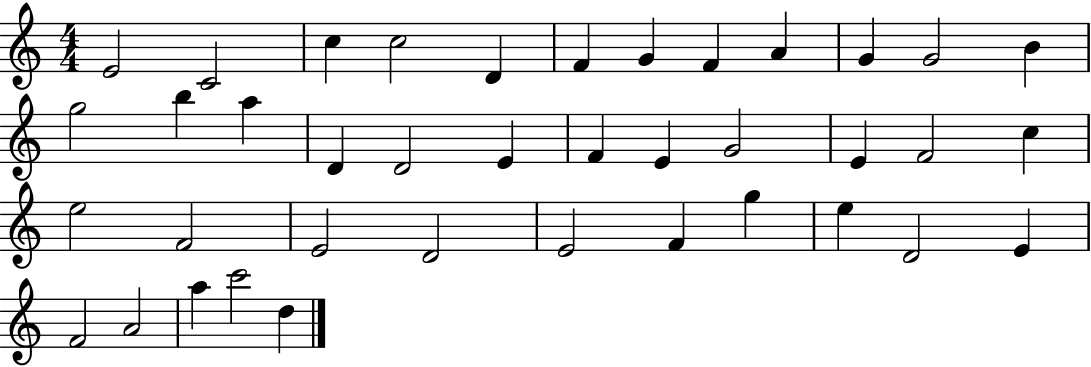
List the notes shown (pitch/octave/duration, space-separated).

E4/h C4/h C5/q C5/h D4/q F4/q G4/q F4/q A4/q G4/q G4/h B4/q G5/h B5/q A5/q D4/q D4/h E4/q F4/q E4/q G4/h E4/q F4/h C5/q E5/h F4/h E4/h D4/h E4/h F4/q G5/q E5/q D4/h E4/q F4/h A4/h A5/q C6/h D5/q